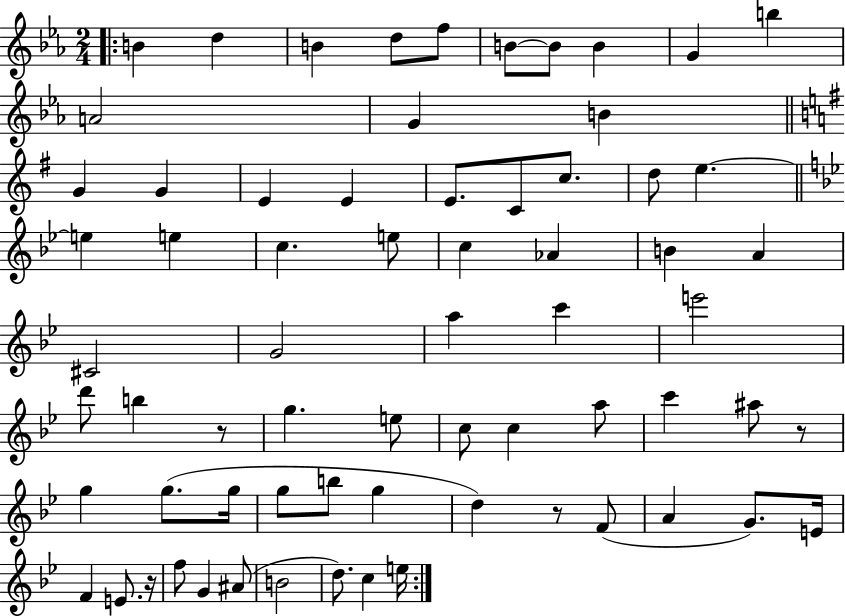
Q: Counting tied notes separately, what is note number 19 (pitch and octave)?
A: C4